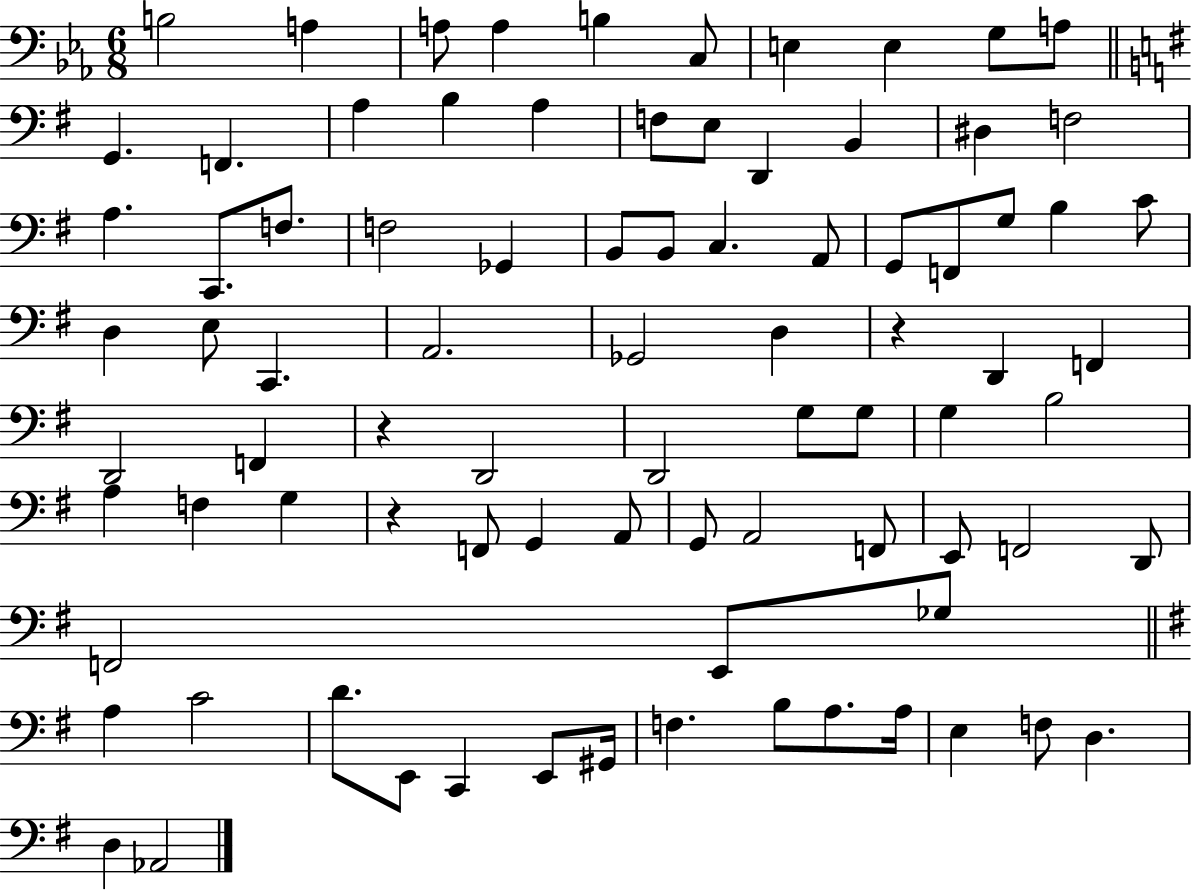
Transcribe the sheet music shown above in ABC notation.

X:1
T:
M:6/8
L:1/8
K:Eb clef=bass
=B,4 =A,2 | =A, =A,2 =B,2 C, | =E,2 =E,2 G, =A, ||
K:G clef=bass
G,,3 =F,,3 | A,2 B,2 A,2 | =F, E, D,,2 B,,2 | ^D,2 =F,4 |
A,3 C,,3/2 =F,3/2 | =F,4 _G,,2 | B,, B,, C,3 A,, | G,, =F,, G, B,2 C |
D,2 E, C,,3 | A,,6 | _G,,4 D,2 | z2 D,,2 =F,,2 |
D,,4 =F,,2 | z2 D,,4 | D,,4 G, G, | G,2 B,4 |
A,2 =F,2 G,2 | z2 =F,, G,,2 A,, | G,, A,,4 =F,, | E,, =F,,4 D,, |
=F,,4 E,, _G, ||
K:Em clef=bass
A,2 C4 | D3/2 E,, C,,2 E,, ^G,,/2 | =F,3 B, A,3/2 A,/2 | E,2 =F, D,3 |
D,2 _A,,4 |]